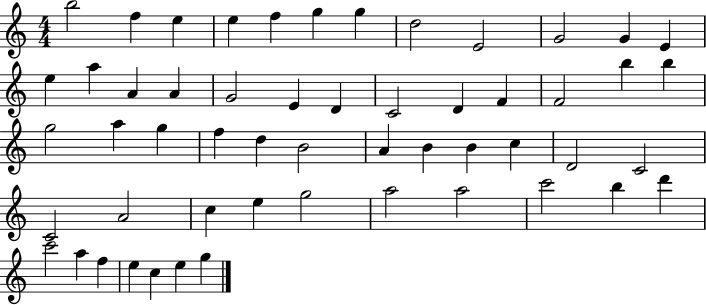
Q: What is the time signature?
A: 4/4